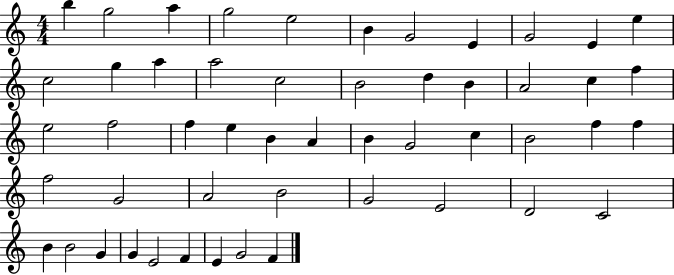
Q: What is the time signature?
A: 4/4